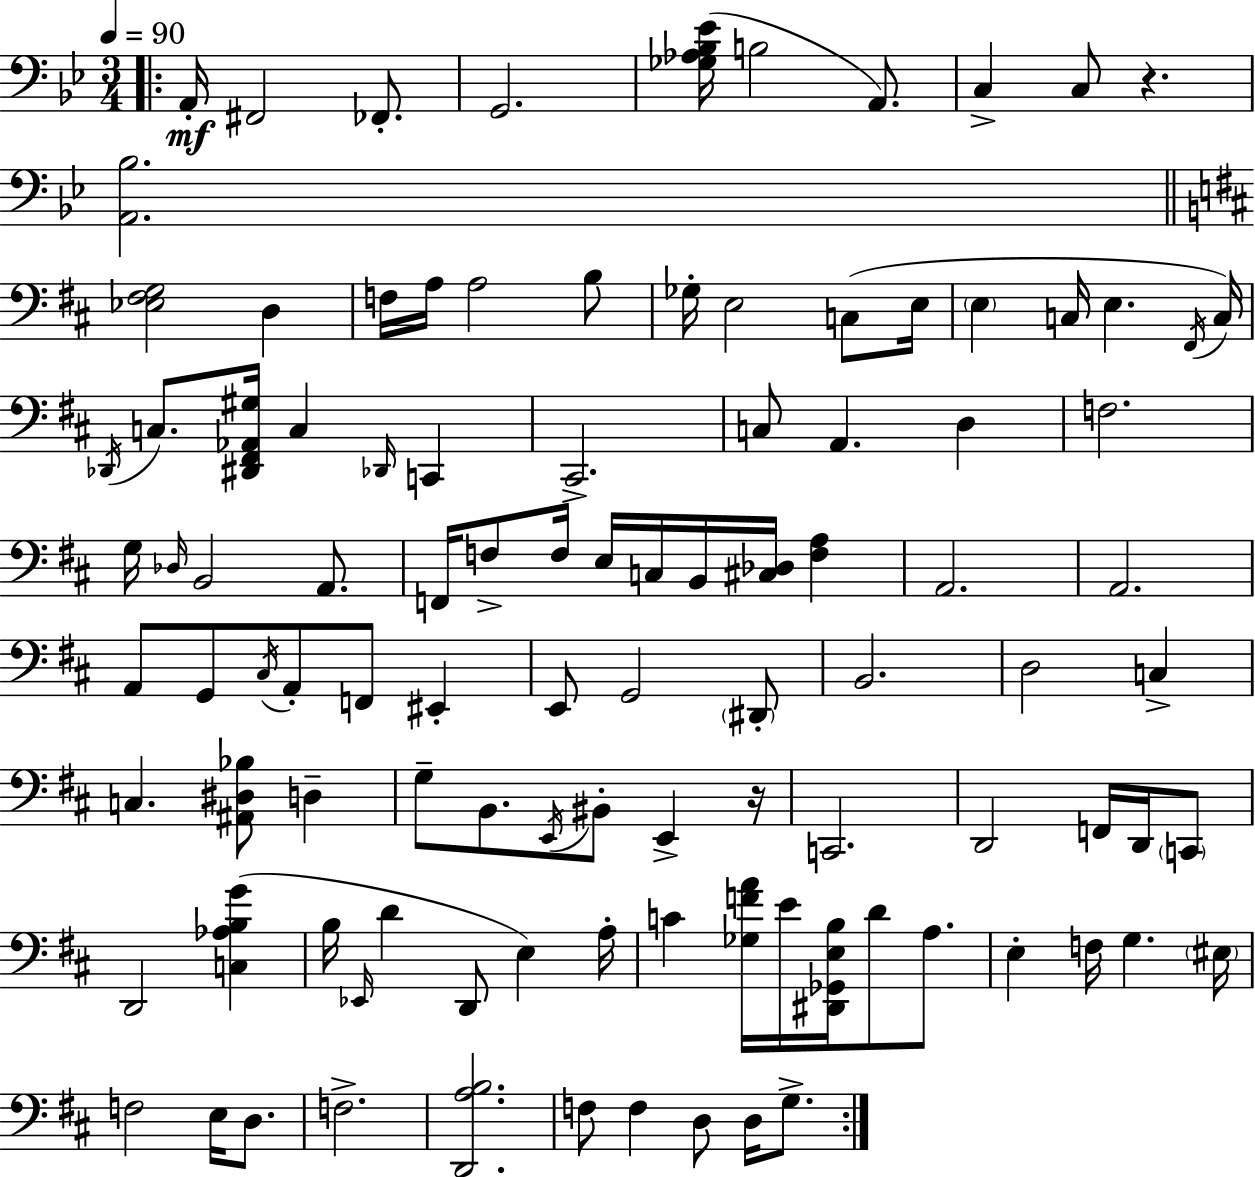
A2/s F#2/h Fb2/e. G2/h. [Gb3,Ab3,Bb3,Eb4]/s B3/h A2/e. C3/q C3/e R/q. [A2,Bb3]/h. [Eb3,F#3,G3]/h D3/q F3/s A3/s A3/h B3/e Gb3/s E3/h C3/e E3/s E3/q C3/s E3/q. {F#2/s} C3/s {Db2/s} C3/e. [D#2,F#2,Ab2,G#3]/s C3/q {Db2/s} C2/q C#2/h. C3/e A2/q. D3/q F3/h. G3/s {Db3/s} B2/h A2/e. F2/s F3/e F3/s E3/s C3/s B2/s [C#3,Db3]/s [F3,A3]/q A2/h. A2/h. A2/e G2/e {C#3/s} A2/e F2/e E#2/q E2/e G2/h D#2/e B2/h. D3/h C3/q C3/q. [A#2,D#3,Bb3]/e D3/q G3/e B2/e. {E2/s} B#2/e E2/q R/s C2/h. D2/h F2/s D2/s C2/e D2/h [C3,Ab3,B3,G4]/q B3/s {Eb2/s} D4/q D2/e E3/q A3/s C4/q [Gb3,F4,A4]/s E4/s [D#2,Gb2,E3,B3]/s D4/e A3/e. E3/q F3/s G3/q. E#3/s F3/h E3/s D3/e. F3/h. [D2,A3,B3]/h. F3/e F3/q D3/e D3/s G3/e.